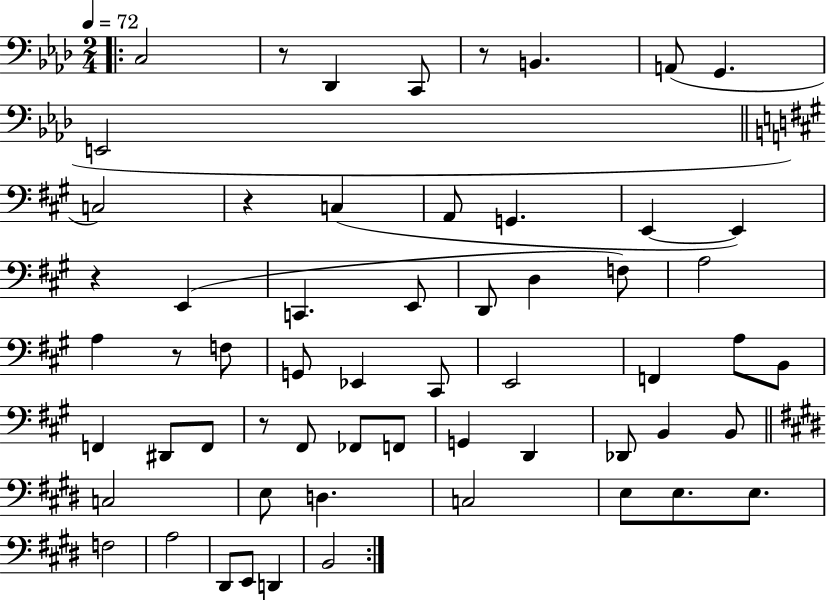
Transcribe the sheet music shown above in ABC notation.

X:1
T:
M:2/4
L:1/8
Q:1/4=72
K:Ab clef=bass
|: C,4 | z D,,2 C,, | z =B,,3 | (=A,, G,,3 |
=E,,4 ||
K:A clef=bass
=C,4) | z2 (=C,2 | A,, =G,,3 | E,,2- E,,2) |
z2 (E,,2 | =C,,3 E,, | D,, D,2 =F,) | A,4 |
A,2 z =F, | =G,, _E,,2 C,, | E,,4 | =F,,2 A, B,, |
=F,,2 ^D,, =F,, | z F,, _F,, =F,, | =G,,2 D,,2 | _D,, B,,2 B,, ||
K:E clef=bass
=C,4 | E, =D,3 | =C,4 | E, E,3/2 E,3/2 |
=F,4 | A,4 | D,, E,, =D,,2 | B,,4 :|